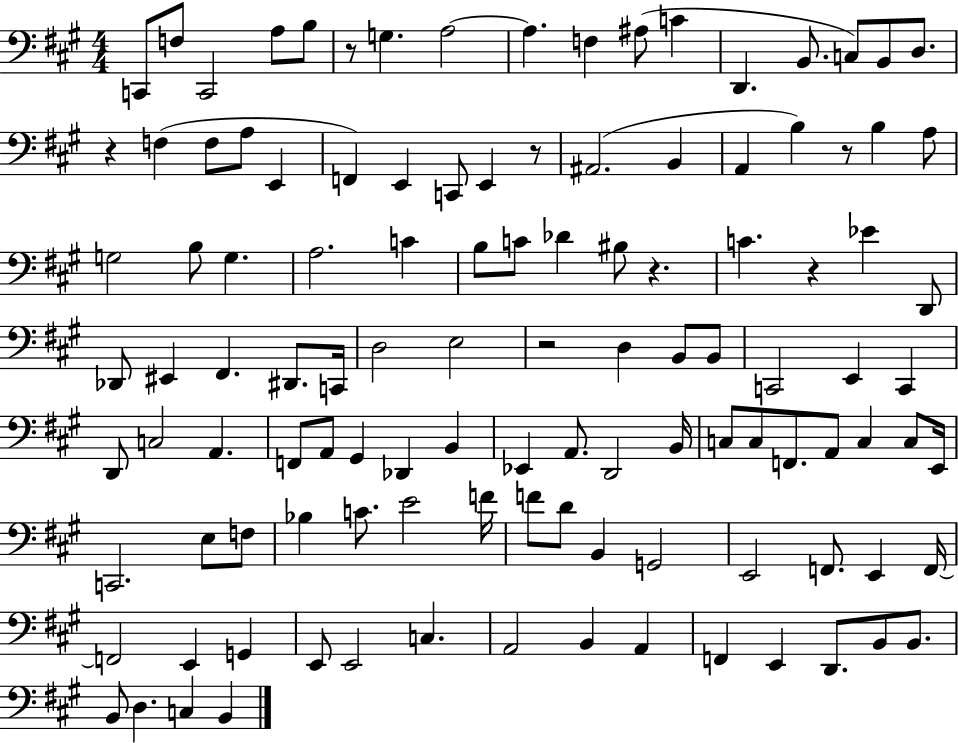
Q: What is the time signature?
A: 4/4